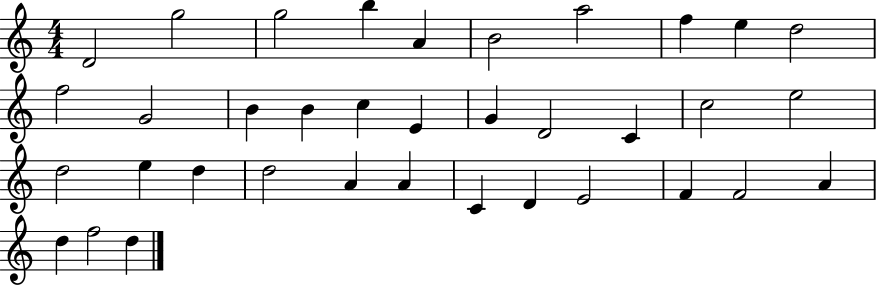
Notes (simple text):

D4/h G5/h G5/h B5/q A4/q B4/h A5/h F5/q E5/q D5/h F5/h G4/h B4/q B4/q C5/q E4/q G4/q D4/h C4/q C5/h E5/h D5/h E5/q D5/q D5/h A4/q A4/q C4/q D4/q E4/h F4/q F4/h A4/q D5/q F5/h D5/q